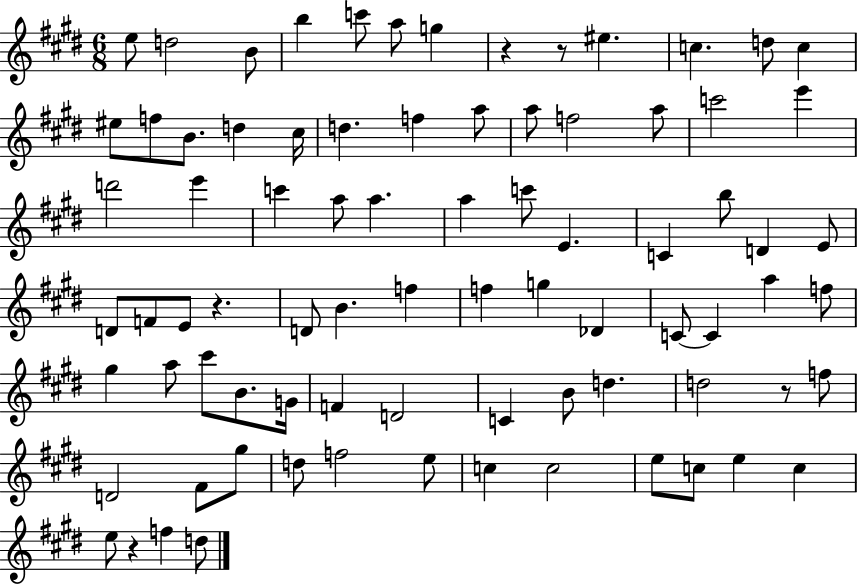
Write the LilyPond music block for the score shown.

{
  \clef treble
  \numericTimeSignature
  \time 6/8
  \key e \major
  e''8 d''2 b'8 | b''4 c'''8 a''8 g''4 | r4 r8 eis''4. | c''4. d''8 c''4 | \break eis''8 f''8 b'8. d''4 cis''16 | d''4. f''4 a''8 | a''8 f''2 a''8 | c'''2 e'''4 | \break d'''2 e'''4 | c'''4 a''8 a''4. | a''4 c'''8 e'4. | c'4 b''8 d'4 e'8 | \break d'8 f'8 e'8 r4. | d'8 b'4. f''4 | f''4 g''4 des'4 | c'8~ c'4 a''4 f''8 | \break gis''4 a''8 cis'''8 b'8. g'16 | f'4 d'2 | c'4 b'8 d''4. | d''2 r8 f''8 | \break d'2 fis'8 gis''8 | d''8 f''2 e''8 | c''4 c''2 | e''8 c''8 e''4 c''4 | \break e''8 r4 f''4 d''8 | \bar "|."
}